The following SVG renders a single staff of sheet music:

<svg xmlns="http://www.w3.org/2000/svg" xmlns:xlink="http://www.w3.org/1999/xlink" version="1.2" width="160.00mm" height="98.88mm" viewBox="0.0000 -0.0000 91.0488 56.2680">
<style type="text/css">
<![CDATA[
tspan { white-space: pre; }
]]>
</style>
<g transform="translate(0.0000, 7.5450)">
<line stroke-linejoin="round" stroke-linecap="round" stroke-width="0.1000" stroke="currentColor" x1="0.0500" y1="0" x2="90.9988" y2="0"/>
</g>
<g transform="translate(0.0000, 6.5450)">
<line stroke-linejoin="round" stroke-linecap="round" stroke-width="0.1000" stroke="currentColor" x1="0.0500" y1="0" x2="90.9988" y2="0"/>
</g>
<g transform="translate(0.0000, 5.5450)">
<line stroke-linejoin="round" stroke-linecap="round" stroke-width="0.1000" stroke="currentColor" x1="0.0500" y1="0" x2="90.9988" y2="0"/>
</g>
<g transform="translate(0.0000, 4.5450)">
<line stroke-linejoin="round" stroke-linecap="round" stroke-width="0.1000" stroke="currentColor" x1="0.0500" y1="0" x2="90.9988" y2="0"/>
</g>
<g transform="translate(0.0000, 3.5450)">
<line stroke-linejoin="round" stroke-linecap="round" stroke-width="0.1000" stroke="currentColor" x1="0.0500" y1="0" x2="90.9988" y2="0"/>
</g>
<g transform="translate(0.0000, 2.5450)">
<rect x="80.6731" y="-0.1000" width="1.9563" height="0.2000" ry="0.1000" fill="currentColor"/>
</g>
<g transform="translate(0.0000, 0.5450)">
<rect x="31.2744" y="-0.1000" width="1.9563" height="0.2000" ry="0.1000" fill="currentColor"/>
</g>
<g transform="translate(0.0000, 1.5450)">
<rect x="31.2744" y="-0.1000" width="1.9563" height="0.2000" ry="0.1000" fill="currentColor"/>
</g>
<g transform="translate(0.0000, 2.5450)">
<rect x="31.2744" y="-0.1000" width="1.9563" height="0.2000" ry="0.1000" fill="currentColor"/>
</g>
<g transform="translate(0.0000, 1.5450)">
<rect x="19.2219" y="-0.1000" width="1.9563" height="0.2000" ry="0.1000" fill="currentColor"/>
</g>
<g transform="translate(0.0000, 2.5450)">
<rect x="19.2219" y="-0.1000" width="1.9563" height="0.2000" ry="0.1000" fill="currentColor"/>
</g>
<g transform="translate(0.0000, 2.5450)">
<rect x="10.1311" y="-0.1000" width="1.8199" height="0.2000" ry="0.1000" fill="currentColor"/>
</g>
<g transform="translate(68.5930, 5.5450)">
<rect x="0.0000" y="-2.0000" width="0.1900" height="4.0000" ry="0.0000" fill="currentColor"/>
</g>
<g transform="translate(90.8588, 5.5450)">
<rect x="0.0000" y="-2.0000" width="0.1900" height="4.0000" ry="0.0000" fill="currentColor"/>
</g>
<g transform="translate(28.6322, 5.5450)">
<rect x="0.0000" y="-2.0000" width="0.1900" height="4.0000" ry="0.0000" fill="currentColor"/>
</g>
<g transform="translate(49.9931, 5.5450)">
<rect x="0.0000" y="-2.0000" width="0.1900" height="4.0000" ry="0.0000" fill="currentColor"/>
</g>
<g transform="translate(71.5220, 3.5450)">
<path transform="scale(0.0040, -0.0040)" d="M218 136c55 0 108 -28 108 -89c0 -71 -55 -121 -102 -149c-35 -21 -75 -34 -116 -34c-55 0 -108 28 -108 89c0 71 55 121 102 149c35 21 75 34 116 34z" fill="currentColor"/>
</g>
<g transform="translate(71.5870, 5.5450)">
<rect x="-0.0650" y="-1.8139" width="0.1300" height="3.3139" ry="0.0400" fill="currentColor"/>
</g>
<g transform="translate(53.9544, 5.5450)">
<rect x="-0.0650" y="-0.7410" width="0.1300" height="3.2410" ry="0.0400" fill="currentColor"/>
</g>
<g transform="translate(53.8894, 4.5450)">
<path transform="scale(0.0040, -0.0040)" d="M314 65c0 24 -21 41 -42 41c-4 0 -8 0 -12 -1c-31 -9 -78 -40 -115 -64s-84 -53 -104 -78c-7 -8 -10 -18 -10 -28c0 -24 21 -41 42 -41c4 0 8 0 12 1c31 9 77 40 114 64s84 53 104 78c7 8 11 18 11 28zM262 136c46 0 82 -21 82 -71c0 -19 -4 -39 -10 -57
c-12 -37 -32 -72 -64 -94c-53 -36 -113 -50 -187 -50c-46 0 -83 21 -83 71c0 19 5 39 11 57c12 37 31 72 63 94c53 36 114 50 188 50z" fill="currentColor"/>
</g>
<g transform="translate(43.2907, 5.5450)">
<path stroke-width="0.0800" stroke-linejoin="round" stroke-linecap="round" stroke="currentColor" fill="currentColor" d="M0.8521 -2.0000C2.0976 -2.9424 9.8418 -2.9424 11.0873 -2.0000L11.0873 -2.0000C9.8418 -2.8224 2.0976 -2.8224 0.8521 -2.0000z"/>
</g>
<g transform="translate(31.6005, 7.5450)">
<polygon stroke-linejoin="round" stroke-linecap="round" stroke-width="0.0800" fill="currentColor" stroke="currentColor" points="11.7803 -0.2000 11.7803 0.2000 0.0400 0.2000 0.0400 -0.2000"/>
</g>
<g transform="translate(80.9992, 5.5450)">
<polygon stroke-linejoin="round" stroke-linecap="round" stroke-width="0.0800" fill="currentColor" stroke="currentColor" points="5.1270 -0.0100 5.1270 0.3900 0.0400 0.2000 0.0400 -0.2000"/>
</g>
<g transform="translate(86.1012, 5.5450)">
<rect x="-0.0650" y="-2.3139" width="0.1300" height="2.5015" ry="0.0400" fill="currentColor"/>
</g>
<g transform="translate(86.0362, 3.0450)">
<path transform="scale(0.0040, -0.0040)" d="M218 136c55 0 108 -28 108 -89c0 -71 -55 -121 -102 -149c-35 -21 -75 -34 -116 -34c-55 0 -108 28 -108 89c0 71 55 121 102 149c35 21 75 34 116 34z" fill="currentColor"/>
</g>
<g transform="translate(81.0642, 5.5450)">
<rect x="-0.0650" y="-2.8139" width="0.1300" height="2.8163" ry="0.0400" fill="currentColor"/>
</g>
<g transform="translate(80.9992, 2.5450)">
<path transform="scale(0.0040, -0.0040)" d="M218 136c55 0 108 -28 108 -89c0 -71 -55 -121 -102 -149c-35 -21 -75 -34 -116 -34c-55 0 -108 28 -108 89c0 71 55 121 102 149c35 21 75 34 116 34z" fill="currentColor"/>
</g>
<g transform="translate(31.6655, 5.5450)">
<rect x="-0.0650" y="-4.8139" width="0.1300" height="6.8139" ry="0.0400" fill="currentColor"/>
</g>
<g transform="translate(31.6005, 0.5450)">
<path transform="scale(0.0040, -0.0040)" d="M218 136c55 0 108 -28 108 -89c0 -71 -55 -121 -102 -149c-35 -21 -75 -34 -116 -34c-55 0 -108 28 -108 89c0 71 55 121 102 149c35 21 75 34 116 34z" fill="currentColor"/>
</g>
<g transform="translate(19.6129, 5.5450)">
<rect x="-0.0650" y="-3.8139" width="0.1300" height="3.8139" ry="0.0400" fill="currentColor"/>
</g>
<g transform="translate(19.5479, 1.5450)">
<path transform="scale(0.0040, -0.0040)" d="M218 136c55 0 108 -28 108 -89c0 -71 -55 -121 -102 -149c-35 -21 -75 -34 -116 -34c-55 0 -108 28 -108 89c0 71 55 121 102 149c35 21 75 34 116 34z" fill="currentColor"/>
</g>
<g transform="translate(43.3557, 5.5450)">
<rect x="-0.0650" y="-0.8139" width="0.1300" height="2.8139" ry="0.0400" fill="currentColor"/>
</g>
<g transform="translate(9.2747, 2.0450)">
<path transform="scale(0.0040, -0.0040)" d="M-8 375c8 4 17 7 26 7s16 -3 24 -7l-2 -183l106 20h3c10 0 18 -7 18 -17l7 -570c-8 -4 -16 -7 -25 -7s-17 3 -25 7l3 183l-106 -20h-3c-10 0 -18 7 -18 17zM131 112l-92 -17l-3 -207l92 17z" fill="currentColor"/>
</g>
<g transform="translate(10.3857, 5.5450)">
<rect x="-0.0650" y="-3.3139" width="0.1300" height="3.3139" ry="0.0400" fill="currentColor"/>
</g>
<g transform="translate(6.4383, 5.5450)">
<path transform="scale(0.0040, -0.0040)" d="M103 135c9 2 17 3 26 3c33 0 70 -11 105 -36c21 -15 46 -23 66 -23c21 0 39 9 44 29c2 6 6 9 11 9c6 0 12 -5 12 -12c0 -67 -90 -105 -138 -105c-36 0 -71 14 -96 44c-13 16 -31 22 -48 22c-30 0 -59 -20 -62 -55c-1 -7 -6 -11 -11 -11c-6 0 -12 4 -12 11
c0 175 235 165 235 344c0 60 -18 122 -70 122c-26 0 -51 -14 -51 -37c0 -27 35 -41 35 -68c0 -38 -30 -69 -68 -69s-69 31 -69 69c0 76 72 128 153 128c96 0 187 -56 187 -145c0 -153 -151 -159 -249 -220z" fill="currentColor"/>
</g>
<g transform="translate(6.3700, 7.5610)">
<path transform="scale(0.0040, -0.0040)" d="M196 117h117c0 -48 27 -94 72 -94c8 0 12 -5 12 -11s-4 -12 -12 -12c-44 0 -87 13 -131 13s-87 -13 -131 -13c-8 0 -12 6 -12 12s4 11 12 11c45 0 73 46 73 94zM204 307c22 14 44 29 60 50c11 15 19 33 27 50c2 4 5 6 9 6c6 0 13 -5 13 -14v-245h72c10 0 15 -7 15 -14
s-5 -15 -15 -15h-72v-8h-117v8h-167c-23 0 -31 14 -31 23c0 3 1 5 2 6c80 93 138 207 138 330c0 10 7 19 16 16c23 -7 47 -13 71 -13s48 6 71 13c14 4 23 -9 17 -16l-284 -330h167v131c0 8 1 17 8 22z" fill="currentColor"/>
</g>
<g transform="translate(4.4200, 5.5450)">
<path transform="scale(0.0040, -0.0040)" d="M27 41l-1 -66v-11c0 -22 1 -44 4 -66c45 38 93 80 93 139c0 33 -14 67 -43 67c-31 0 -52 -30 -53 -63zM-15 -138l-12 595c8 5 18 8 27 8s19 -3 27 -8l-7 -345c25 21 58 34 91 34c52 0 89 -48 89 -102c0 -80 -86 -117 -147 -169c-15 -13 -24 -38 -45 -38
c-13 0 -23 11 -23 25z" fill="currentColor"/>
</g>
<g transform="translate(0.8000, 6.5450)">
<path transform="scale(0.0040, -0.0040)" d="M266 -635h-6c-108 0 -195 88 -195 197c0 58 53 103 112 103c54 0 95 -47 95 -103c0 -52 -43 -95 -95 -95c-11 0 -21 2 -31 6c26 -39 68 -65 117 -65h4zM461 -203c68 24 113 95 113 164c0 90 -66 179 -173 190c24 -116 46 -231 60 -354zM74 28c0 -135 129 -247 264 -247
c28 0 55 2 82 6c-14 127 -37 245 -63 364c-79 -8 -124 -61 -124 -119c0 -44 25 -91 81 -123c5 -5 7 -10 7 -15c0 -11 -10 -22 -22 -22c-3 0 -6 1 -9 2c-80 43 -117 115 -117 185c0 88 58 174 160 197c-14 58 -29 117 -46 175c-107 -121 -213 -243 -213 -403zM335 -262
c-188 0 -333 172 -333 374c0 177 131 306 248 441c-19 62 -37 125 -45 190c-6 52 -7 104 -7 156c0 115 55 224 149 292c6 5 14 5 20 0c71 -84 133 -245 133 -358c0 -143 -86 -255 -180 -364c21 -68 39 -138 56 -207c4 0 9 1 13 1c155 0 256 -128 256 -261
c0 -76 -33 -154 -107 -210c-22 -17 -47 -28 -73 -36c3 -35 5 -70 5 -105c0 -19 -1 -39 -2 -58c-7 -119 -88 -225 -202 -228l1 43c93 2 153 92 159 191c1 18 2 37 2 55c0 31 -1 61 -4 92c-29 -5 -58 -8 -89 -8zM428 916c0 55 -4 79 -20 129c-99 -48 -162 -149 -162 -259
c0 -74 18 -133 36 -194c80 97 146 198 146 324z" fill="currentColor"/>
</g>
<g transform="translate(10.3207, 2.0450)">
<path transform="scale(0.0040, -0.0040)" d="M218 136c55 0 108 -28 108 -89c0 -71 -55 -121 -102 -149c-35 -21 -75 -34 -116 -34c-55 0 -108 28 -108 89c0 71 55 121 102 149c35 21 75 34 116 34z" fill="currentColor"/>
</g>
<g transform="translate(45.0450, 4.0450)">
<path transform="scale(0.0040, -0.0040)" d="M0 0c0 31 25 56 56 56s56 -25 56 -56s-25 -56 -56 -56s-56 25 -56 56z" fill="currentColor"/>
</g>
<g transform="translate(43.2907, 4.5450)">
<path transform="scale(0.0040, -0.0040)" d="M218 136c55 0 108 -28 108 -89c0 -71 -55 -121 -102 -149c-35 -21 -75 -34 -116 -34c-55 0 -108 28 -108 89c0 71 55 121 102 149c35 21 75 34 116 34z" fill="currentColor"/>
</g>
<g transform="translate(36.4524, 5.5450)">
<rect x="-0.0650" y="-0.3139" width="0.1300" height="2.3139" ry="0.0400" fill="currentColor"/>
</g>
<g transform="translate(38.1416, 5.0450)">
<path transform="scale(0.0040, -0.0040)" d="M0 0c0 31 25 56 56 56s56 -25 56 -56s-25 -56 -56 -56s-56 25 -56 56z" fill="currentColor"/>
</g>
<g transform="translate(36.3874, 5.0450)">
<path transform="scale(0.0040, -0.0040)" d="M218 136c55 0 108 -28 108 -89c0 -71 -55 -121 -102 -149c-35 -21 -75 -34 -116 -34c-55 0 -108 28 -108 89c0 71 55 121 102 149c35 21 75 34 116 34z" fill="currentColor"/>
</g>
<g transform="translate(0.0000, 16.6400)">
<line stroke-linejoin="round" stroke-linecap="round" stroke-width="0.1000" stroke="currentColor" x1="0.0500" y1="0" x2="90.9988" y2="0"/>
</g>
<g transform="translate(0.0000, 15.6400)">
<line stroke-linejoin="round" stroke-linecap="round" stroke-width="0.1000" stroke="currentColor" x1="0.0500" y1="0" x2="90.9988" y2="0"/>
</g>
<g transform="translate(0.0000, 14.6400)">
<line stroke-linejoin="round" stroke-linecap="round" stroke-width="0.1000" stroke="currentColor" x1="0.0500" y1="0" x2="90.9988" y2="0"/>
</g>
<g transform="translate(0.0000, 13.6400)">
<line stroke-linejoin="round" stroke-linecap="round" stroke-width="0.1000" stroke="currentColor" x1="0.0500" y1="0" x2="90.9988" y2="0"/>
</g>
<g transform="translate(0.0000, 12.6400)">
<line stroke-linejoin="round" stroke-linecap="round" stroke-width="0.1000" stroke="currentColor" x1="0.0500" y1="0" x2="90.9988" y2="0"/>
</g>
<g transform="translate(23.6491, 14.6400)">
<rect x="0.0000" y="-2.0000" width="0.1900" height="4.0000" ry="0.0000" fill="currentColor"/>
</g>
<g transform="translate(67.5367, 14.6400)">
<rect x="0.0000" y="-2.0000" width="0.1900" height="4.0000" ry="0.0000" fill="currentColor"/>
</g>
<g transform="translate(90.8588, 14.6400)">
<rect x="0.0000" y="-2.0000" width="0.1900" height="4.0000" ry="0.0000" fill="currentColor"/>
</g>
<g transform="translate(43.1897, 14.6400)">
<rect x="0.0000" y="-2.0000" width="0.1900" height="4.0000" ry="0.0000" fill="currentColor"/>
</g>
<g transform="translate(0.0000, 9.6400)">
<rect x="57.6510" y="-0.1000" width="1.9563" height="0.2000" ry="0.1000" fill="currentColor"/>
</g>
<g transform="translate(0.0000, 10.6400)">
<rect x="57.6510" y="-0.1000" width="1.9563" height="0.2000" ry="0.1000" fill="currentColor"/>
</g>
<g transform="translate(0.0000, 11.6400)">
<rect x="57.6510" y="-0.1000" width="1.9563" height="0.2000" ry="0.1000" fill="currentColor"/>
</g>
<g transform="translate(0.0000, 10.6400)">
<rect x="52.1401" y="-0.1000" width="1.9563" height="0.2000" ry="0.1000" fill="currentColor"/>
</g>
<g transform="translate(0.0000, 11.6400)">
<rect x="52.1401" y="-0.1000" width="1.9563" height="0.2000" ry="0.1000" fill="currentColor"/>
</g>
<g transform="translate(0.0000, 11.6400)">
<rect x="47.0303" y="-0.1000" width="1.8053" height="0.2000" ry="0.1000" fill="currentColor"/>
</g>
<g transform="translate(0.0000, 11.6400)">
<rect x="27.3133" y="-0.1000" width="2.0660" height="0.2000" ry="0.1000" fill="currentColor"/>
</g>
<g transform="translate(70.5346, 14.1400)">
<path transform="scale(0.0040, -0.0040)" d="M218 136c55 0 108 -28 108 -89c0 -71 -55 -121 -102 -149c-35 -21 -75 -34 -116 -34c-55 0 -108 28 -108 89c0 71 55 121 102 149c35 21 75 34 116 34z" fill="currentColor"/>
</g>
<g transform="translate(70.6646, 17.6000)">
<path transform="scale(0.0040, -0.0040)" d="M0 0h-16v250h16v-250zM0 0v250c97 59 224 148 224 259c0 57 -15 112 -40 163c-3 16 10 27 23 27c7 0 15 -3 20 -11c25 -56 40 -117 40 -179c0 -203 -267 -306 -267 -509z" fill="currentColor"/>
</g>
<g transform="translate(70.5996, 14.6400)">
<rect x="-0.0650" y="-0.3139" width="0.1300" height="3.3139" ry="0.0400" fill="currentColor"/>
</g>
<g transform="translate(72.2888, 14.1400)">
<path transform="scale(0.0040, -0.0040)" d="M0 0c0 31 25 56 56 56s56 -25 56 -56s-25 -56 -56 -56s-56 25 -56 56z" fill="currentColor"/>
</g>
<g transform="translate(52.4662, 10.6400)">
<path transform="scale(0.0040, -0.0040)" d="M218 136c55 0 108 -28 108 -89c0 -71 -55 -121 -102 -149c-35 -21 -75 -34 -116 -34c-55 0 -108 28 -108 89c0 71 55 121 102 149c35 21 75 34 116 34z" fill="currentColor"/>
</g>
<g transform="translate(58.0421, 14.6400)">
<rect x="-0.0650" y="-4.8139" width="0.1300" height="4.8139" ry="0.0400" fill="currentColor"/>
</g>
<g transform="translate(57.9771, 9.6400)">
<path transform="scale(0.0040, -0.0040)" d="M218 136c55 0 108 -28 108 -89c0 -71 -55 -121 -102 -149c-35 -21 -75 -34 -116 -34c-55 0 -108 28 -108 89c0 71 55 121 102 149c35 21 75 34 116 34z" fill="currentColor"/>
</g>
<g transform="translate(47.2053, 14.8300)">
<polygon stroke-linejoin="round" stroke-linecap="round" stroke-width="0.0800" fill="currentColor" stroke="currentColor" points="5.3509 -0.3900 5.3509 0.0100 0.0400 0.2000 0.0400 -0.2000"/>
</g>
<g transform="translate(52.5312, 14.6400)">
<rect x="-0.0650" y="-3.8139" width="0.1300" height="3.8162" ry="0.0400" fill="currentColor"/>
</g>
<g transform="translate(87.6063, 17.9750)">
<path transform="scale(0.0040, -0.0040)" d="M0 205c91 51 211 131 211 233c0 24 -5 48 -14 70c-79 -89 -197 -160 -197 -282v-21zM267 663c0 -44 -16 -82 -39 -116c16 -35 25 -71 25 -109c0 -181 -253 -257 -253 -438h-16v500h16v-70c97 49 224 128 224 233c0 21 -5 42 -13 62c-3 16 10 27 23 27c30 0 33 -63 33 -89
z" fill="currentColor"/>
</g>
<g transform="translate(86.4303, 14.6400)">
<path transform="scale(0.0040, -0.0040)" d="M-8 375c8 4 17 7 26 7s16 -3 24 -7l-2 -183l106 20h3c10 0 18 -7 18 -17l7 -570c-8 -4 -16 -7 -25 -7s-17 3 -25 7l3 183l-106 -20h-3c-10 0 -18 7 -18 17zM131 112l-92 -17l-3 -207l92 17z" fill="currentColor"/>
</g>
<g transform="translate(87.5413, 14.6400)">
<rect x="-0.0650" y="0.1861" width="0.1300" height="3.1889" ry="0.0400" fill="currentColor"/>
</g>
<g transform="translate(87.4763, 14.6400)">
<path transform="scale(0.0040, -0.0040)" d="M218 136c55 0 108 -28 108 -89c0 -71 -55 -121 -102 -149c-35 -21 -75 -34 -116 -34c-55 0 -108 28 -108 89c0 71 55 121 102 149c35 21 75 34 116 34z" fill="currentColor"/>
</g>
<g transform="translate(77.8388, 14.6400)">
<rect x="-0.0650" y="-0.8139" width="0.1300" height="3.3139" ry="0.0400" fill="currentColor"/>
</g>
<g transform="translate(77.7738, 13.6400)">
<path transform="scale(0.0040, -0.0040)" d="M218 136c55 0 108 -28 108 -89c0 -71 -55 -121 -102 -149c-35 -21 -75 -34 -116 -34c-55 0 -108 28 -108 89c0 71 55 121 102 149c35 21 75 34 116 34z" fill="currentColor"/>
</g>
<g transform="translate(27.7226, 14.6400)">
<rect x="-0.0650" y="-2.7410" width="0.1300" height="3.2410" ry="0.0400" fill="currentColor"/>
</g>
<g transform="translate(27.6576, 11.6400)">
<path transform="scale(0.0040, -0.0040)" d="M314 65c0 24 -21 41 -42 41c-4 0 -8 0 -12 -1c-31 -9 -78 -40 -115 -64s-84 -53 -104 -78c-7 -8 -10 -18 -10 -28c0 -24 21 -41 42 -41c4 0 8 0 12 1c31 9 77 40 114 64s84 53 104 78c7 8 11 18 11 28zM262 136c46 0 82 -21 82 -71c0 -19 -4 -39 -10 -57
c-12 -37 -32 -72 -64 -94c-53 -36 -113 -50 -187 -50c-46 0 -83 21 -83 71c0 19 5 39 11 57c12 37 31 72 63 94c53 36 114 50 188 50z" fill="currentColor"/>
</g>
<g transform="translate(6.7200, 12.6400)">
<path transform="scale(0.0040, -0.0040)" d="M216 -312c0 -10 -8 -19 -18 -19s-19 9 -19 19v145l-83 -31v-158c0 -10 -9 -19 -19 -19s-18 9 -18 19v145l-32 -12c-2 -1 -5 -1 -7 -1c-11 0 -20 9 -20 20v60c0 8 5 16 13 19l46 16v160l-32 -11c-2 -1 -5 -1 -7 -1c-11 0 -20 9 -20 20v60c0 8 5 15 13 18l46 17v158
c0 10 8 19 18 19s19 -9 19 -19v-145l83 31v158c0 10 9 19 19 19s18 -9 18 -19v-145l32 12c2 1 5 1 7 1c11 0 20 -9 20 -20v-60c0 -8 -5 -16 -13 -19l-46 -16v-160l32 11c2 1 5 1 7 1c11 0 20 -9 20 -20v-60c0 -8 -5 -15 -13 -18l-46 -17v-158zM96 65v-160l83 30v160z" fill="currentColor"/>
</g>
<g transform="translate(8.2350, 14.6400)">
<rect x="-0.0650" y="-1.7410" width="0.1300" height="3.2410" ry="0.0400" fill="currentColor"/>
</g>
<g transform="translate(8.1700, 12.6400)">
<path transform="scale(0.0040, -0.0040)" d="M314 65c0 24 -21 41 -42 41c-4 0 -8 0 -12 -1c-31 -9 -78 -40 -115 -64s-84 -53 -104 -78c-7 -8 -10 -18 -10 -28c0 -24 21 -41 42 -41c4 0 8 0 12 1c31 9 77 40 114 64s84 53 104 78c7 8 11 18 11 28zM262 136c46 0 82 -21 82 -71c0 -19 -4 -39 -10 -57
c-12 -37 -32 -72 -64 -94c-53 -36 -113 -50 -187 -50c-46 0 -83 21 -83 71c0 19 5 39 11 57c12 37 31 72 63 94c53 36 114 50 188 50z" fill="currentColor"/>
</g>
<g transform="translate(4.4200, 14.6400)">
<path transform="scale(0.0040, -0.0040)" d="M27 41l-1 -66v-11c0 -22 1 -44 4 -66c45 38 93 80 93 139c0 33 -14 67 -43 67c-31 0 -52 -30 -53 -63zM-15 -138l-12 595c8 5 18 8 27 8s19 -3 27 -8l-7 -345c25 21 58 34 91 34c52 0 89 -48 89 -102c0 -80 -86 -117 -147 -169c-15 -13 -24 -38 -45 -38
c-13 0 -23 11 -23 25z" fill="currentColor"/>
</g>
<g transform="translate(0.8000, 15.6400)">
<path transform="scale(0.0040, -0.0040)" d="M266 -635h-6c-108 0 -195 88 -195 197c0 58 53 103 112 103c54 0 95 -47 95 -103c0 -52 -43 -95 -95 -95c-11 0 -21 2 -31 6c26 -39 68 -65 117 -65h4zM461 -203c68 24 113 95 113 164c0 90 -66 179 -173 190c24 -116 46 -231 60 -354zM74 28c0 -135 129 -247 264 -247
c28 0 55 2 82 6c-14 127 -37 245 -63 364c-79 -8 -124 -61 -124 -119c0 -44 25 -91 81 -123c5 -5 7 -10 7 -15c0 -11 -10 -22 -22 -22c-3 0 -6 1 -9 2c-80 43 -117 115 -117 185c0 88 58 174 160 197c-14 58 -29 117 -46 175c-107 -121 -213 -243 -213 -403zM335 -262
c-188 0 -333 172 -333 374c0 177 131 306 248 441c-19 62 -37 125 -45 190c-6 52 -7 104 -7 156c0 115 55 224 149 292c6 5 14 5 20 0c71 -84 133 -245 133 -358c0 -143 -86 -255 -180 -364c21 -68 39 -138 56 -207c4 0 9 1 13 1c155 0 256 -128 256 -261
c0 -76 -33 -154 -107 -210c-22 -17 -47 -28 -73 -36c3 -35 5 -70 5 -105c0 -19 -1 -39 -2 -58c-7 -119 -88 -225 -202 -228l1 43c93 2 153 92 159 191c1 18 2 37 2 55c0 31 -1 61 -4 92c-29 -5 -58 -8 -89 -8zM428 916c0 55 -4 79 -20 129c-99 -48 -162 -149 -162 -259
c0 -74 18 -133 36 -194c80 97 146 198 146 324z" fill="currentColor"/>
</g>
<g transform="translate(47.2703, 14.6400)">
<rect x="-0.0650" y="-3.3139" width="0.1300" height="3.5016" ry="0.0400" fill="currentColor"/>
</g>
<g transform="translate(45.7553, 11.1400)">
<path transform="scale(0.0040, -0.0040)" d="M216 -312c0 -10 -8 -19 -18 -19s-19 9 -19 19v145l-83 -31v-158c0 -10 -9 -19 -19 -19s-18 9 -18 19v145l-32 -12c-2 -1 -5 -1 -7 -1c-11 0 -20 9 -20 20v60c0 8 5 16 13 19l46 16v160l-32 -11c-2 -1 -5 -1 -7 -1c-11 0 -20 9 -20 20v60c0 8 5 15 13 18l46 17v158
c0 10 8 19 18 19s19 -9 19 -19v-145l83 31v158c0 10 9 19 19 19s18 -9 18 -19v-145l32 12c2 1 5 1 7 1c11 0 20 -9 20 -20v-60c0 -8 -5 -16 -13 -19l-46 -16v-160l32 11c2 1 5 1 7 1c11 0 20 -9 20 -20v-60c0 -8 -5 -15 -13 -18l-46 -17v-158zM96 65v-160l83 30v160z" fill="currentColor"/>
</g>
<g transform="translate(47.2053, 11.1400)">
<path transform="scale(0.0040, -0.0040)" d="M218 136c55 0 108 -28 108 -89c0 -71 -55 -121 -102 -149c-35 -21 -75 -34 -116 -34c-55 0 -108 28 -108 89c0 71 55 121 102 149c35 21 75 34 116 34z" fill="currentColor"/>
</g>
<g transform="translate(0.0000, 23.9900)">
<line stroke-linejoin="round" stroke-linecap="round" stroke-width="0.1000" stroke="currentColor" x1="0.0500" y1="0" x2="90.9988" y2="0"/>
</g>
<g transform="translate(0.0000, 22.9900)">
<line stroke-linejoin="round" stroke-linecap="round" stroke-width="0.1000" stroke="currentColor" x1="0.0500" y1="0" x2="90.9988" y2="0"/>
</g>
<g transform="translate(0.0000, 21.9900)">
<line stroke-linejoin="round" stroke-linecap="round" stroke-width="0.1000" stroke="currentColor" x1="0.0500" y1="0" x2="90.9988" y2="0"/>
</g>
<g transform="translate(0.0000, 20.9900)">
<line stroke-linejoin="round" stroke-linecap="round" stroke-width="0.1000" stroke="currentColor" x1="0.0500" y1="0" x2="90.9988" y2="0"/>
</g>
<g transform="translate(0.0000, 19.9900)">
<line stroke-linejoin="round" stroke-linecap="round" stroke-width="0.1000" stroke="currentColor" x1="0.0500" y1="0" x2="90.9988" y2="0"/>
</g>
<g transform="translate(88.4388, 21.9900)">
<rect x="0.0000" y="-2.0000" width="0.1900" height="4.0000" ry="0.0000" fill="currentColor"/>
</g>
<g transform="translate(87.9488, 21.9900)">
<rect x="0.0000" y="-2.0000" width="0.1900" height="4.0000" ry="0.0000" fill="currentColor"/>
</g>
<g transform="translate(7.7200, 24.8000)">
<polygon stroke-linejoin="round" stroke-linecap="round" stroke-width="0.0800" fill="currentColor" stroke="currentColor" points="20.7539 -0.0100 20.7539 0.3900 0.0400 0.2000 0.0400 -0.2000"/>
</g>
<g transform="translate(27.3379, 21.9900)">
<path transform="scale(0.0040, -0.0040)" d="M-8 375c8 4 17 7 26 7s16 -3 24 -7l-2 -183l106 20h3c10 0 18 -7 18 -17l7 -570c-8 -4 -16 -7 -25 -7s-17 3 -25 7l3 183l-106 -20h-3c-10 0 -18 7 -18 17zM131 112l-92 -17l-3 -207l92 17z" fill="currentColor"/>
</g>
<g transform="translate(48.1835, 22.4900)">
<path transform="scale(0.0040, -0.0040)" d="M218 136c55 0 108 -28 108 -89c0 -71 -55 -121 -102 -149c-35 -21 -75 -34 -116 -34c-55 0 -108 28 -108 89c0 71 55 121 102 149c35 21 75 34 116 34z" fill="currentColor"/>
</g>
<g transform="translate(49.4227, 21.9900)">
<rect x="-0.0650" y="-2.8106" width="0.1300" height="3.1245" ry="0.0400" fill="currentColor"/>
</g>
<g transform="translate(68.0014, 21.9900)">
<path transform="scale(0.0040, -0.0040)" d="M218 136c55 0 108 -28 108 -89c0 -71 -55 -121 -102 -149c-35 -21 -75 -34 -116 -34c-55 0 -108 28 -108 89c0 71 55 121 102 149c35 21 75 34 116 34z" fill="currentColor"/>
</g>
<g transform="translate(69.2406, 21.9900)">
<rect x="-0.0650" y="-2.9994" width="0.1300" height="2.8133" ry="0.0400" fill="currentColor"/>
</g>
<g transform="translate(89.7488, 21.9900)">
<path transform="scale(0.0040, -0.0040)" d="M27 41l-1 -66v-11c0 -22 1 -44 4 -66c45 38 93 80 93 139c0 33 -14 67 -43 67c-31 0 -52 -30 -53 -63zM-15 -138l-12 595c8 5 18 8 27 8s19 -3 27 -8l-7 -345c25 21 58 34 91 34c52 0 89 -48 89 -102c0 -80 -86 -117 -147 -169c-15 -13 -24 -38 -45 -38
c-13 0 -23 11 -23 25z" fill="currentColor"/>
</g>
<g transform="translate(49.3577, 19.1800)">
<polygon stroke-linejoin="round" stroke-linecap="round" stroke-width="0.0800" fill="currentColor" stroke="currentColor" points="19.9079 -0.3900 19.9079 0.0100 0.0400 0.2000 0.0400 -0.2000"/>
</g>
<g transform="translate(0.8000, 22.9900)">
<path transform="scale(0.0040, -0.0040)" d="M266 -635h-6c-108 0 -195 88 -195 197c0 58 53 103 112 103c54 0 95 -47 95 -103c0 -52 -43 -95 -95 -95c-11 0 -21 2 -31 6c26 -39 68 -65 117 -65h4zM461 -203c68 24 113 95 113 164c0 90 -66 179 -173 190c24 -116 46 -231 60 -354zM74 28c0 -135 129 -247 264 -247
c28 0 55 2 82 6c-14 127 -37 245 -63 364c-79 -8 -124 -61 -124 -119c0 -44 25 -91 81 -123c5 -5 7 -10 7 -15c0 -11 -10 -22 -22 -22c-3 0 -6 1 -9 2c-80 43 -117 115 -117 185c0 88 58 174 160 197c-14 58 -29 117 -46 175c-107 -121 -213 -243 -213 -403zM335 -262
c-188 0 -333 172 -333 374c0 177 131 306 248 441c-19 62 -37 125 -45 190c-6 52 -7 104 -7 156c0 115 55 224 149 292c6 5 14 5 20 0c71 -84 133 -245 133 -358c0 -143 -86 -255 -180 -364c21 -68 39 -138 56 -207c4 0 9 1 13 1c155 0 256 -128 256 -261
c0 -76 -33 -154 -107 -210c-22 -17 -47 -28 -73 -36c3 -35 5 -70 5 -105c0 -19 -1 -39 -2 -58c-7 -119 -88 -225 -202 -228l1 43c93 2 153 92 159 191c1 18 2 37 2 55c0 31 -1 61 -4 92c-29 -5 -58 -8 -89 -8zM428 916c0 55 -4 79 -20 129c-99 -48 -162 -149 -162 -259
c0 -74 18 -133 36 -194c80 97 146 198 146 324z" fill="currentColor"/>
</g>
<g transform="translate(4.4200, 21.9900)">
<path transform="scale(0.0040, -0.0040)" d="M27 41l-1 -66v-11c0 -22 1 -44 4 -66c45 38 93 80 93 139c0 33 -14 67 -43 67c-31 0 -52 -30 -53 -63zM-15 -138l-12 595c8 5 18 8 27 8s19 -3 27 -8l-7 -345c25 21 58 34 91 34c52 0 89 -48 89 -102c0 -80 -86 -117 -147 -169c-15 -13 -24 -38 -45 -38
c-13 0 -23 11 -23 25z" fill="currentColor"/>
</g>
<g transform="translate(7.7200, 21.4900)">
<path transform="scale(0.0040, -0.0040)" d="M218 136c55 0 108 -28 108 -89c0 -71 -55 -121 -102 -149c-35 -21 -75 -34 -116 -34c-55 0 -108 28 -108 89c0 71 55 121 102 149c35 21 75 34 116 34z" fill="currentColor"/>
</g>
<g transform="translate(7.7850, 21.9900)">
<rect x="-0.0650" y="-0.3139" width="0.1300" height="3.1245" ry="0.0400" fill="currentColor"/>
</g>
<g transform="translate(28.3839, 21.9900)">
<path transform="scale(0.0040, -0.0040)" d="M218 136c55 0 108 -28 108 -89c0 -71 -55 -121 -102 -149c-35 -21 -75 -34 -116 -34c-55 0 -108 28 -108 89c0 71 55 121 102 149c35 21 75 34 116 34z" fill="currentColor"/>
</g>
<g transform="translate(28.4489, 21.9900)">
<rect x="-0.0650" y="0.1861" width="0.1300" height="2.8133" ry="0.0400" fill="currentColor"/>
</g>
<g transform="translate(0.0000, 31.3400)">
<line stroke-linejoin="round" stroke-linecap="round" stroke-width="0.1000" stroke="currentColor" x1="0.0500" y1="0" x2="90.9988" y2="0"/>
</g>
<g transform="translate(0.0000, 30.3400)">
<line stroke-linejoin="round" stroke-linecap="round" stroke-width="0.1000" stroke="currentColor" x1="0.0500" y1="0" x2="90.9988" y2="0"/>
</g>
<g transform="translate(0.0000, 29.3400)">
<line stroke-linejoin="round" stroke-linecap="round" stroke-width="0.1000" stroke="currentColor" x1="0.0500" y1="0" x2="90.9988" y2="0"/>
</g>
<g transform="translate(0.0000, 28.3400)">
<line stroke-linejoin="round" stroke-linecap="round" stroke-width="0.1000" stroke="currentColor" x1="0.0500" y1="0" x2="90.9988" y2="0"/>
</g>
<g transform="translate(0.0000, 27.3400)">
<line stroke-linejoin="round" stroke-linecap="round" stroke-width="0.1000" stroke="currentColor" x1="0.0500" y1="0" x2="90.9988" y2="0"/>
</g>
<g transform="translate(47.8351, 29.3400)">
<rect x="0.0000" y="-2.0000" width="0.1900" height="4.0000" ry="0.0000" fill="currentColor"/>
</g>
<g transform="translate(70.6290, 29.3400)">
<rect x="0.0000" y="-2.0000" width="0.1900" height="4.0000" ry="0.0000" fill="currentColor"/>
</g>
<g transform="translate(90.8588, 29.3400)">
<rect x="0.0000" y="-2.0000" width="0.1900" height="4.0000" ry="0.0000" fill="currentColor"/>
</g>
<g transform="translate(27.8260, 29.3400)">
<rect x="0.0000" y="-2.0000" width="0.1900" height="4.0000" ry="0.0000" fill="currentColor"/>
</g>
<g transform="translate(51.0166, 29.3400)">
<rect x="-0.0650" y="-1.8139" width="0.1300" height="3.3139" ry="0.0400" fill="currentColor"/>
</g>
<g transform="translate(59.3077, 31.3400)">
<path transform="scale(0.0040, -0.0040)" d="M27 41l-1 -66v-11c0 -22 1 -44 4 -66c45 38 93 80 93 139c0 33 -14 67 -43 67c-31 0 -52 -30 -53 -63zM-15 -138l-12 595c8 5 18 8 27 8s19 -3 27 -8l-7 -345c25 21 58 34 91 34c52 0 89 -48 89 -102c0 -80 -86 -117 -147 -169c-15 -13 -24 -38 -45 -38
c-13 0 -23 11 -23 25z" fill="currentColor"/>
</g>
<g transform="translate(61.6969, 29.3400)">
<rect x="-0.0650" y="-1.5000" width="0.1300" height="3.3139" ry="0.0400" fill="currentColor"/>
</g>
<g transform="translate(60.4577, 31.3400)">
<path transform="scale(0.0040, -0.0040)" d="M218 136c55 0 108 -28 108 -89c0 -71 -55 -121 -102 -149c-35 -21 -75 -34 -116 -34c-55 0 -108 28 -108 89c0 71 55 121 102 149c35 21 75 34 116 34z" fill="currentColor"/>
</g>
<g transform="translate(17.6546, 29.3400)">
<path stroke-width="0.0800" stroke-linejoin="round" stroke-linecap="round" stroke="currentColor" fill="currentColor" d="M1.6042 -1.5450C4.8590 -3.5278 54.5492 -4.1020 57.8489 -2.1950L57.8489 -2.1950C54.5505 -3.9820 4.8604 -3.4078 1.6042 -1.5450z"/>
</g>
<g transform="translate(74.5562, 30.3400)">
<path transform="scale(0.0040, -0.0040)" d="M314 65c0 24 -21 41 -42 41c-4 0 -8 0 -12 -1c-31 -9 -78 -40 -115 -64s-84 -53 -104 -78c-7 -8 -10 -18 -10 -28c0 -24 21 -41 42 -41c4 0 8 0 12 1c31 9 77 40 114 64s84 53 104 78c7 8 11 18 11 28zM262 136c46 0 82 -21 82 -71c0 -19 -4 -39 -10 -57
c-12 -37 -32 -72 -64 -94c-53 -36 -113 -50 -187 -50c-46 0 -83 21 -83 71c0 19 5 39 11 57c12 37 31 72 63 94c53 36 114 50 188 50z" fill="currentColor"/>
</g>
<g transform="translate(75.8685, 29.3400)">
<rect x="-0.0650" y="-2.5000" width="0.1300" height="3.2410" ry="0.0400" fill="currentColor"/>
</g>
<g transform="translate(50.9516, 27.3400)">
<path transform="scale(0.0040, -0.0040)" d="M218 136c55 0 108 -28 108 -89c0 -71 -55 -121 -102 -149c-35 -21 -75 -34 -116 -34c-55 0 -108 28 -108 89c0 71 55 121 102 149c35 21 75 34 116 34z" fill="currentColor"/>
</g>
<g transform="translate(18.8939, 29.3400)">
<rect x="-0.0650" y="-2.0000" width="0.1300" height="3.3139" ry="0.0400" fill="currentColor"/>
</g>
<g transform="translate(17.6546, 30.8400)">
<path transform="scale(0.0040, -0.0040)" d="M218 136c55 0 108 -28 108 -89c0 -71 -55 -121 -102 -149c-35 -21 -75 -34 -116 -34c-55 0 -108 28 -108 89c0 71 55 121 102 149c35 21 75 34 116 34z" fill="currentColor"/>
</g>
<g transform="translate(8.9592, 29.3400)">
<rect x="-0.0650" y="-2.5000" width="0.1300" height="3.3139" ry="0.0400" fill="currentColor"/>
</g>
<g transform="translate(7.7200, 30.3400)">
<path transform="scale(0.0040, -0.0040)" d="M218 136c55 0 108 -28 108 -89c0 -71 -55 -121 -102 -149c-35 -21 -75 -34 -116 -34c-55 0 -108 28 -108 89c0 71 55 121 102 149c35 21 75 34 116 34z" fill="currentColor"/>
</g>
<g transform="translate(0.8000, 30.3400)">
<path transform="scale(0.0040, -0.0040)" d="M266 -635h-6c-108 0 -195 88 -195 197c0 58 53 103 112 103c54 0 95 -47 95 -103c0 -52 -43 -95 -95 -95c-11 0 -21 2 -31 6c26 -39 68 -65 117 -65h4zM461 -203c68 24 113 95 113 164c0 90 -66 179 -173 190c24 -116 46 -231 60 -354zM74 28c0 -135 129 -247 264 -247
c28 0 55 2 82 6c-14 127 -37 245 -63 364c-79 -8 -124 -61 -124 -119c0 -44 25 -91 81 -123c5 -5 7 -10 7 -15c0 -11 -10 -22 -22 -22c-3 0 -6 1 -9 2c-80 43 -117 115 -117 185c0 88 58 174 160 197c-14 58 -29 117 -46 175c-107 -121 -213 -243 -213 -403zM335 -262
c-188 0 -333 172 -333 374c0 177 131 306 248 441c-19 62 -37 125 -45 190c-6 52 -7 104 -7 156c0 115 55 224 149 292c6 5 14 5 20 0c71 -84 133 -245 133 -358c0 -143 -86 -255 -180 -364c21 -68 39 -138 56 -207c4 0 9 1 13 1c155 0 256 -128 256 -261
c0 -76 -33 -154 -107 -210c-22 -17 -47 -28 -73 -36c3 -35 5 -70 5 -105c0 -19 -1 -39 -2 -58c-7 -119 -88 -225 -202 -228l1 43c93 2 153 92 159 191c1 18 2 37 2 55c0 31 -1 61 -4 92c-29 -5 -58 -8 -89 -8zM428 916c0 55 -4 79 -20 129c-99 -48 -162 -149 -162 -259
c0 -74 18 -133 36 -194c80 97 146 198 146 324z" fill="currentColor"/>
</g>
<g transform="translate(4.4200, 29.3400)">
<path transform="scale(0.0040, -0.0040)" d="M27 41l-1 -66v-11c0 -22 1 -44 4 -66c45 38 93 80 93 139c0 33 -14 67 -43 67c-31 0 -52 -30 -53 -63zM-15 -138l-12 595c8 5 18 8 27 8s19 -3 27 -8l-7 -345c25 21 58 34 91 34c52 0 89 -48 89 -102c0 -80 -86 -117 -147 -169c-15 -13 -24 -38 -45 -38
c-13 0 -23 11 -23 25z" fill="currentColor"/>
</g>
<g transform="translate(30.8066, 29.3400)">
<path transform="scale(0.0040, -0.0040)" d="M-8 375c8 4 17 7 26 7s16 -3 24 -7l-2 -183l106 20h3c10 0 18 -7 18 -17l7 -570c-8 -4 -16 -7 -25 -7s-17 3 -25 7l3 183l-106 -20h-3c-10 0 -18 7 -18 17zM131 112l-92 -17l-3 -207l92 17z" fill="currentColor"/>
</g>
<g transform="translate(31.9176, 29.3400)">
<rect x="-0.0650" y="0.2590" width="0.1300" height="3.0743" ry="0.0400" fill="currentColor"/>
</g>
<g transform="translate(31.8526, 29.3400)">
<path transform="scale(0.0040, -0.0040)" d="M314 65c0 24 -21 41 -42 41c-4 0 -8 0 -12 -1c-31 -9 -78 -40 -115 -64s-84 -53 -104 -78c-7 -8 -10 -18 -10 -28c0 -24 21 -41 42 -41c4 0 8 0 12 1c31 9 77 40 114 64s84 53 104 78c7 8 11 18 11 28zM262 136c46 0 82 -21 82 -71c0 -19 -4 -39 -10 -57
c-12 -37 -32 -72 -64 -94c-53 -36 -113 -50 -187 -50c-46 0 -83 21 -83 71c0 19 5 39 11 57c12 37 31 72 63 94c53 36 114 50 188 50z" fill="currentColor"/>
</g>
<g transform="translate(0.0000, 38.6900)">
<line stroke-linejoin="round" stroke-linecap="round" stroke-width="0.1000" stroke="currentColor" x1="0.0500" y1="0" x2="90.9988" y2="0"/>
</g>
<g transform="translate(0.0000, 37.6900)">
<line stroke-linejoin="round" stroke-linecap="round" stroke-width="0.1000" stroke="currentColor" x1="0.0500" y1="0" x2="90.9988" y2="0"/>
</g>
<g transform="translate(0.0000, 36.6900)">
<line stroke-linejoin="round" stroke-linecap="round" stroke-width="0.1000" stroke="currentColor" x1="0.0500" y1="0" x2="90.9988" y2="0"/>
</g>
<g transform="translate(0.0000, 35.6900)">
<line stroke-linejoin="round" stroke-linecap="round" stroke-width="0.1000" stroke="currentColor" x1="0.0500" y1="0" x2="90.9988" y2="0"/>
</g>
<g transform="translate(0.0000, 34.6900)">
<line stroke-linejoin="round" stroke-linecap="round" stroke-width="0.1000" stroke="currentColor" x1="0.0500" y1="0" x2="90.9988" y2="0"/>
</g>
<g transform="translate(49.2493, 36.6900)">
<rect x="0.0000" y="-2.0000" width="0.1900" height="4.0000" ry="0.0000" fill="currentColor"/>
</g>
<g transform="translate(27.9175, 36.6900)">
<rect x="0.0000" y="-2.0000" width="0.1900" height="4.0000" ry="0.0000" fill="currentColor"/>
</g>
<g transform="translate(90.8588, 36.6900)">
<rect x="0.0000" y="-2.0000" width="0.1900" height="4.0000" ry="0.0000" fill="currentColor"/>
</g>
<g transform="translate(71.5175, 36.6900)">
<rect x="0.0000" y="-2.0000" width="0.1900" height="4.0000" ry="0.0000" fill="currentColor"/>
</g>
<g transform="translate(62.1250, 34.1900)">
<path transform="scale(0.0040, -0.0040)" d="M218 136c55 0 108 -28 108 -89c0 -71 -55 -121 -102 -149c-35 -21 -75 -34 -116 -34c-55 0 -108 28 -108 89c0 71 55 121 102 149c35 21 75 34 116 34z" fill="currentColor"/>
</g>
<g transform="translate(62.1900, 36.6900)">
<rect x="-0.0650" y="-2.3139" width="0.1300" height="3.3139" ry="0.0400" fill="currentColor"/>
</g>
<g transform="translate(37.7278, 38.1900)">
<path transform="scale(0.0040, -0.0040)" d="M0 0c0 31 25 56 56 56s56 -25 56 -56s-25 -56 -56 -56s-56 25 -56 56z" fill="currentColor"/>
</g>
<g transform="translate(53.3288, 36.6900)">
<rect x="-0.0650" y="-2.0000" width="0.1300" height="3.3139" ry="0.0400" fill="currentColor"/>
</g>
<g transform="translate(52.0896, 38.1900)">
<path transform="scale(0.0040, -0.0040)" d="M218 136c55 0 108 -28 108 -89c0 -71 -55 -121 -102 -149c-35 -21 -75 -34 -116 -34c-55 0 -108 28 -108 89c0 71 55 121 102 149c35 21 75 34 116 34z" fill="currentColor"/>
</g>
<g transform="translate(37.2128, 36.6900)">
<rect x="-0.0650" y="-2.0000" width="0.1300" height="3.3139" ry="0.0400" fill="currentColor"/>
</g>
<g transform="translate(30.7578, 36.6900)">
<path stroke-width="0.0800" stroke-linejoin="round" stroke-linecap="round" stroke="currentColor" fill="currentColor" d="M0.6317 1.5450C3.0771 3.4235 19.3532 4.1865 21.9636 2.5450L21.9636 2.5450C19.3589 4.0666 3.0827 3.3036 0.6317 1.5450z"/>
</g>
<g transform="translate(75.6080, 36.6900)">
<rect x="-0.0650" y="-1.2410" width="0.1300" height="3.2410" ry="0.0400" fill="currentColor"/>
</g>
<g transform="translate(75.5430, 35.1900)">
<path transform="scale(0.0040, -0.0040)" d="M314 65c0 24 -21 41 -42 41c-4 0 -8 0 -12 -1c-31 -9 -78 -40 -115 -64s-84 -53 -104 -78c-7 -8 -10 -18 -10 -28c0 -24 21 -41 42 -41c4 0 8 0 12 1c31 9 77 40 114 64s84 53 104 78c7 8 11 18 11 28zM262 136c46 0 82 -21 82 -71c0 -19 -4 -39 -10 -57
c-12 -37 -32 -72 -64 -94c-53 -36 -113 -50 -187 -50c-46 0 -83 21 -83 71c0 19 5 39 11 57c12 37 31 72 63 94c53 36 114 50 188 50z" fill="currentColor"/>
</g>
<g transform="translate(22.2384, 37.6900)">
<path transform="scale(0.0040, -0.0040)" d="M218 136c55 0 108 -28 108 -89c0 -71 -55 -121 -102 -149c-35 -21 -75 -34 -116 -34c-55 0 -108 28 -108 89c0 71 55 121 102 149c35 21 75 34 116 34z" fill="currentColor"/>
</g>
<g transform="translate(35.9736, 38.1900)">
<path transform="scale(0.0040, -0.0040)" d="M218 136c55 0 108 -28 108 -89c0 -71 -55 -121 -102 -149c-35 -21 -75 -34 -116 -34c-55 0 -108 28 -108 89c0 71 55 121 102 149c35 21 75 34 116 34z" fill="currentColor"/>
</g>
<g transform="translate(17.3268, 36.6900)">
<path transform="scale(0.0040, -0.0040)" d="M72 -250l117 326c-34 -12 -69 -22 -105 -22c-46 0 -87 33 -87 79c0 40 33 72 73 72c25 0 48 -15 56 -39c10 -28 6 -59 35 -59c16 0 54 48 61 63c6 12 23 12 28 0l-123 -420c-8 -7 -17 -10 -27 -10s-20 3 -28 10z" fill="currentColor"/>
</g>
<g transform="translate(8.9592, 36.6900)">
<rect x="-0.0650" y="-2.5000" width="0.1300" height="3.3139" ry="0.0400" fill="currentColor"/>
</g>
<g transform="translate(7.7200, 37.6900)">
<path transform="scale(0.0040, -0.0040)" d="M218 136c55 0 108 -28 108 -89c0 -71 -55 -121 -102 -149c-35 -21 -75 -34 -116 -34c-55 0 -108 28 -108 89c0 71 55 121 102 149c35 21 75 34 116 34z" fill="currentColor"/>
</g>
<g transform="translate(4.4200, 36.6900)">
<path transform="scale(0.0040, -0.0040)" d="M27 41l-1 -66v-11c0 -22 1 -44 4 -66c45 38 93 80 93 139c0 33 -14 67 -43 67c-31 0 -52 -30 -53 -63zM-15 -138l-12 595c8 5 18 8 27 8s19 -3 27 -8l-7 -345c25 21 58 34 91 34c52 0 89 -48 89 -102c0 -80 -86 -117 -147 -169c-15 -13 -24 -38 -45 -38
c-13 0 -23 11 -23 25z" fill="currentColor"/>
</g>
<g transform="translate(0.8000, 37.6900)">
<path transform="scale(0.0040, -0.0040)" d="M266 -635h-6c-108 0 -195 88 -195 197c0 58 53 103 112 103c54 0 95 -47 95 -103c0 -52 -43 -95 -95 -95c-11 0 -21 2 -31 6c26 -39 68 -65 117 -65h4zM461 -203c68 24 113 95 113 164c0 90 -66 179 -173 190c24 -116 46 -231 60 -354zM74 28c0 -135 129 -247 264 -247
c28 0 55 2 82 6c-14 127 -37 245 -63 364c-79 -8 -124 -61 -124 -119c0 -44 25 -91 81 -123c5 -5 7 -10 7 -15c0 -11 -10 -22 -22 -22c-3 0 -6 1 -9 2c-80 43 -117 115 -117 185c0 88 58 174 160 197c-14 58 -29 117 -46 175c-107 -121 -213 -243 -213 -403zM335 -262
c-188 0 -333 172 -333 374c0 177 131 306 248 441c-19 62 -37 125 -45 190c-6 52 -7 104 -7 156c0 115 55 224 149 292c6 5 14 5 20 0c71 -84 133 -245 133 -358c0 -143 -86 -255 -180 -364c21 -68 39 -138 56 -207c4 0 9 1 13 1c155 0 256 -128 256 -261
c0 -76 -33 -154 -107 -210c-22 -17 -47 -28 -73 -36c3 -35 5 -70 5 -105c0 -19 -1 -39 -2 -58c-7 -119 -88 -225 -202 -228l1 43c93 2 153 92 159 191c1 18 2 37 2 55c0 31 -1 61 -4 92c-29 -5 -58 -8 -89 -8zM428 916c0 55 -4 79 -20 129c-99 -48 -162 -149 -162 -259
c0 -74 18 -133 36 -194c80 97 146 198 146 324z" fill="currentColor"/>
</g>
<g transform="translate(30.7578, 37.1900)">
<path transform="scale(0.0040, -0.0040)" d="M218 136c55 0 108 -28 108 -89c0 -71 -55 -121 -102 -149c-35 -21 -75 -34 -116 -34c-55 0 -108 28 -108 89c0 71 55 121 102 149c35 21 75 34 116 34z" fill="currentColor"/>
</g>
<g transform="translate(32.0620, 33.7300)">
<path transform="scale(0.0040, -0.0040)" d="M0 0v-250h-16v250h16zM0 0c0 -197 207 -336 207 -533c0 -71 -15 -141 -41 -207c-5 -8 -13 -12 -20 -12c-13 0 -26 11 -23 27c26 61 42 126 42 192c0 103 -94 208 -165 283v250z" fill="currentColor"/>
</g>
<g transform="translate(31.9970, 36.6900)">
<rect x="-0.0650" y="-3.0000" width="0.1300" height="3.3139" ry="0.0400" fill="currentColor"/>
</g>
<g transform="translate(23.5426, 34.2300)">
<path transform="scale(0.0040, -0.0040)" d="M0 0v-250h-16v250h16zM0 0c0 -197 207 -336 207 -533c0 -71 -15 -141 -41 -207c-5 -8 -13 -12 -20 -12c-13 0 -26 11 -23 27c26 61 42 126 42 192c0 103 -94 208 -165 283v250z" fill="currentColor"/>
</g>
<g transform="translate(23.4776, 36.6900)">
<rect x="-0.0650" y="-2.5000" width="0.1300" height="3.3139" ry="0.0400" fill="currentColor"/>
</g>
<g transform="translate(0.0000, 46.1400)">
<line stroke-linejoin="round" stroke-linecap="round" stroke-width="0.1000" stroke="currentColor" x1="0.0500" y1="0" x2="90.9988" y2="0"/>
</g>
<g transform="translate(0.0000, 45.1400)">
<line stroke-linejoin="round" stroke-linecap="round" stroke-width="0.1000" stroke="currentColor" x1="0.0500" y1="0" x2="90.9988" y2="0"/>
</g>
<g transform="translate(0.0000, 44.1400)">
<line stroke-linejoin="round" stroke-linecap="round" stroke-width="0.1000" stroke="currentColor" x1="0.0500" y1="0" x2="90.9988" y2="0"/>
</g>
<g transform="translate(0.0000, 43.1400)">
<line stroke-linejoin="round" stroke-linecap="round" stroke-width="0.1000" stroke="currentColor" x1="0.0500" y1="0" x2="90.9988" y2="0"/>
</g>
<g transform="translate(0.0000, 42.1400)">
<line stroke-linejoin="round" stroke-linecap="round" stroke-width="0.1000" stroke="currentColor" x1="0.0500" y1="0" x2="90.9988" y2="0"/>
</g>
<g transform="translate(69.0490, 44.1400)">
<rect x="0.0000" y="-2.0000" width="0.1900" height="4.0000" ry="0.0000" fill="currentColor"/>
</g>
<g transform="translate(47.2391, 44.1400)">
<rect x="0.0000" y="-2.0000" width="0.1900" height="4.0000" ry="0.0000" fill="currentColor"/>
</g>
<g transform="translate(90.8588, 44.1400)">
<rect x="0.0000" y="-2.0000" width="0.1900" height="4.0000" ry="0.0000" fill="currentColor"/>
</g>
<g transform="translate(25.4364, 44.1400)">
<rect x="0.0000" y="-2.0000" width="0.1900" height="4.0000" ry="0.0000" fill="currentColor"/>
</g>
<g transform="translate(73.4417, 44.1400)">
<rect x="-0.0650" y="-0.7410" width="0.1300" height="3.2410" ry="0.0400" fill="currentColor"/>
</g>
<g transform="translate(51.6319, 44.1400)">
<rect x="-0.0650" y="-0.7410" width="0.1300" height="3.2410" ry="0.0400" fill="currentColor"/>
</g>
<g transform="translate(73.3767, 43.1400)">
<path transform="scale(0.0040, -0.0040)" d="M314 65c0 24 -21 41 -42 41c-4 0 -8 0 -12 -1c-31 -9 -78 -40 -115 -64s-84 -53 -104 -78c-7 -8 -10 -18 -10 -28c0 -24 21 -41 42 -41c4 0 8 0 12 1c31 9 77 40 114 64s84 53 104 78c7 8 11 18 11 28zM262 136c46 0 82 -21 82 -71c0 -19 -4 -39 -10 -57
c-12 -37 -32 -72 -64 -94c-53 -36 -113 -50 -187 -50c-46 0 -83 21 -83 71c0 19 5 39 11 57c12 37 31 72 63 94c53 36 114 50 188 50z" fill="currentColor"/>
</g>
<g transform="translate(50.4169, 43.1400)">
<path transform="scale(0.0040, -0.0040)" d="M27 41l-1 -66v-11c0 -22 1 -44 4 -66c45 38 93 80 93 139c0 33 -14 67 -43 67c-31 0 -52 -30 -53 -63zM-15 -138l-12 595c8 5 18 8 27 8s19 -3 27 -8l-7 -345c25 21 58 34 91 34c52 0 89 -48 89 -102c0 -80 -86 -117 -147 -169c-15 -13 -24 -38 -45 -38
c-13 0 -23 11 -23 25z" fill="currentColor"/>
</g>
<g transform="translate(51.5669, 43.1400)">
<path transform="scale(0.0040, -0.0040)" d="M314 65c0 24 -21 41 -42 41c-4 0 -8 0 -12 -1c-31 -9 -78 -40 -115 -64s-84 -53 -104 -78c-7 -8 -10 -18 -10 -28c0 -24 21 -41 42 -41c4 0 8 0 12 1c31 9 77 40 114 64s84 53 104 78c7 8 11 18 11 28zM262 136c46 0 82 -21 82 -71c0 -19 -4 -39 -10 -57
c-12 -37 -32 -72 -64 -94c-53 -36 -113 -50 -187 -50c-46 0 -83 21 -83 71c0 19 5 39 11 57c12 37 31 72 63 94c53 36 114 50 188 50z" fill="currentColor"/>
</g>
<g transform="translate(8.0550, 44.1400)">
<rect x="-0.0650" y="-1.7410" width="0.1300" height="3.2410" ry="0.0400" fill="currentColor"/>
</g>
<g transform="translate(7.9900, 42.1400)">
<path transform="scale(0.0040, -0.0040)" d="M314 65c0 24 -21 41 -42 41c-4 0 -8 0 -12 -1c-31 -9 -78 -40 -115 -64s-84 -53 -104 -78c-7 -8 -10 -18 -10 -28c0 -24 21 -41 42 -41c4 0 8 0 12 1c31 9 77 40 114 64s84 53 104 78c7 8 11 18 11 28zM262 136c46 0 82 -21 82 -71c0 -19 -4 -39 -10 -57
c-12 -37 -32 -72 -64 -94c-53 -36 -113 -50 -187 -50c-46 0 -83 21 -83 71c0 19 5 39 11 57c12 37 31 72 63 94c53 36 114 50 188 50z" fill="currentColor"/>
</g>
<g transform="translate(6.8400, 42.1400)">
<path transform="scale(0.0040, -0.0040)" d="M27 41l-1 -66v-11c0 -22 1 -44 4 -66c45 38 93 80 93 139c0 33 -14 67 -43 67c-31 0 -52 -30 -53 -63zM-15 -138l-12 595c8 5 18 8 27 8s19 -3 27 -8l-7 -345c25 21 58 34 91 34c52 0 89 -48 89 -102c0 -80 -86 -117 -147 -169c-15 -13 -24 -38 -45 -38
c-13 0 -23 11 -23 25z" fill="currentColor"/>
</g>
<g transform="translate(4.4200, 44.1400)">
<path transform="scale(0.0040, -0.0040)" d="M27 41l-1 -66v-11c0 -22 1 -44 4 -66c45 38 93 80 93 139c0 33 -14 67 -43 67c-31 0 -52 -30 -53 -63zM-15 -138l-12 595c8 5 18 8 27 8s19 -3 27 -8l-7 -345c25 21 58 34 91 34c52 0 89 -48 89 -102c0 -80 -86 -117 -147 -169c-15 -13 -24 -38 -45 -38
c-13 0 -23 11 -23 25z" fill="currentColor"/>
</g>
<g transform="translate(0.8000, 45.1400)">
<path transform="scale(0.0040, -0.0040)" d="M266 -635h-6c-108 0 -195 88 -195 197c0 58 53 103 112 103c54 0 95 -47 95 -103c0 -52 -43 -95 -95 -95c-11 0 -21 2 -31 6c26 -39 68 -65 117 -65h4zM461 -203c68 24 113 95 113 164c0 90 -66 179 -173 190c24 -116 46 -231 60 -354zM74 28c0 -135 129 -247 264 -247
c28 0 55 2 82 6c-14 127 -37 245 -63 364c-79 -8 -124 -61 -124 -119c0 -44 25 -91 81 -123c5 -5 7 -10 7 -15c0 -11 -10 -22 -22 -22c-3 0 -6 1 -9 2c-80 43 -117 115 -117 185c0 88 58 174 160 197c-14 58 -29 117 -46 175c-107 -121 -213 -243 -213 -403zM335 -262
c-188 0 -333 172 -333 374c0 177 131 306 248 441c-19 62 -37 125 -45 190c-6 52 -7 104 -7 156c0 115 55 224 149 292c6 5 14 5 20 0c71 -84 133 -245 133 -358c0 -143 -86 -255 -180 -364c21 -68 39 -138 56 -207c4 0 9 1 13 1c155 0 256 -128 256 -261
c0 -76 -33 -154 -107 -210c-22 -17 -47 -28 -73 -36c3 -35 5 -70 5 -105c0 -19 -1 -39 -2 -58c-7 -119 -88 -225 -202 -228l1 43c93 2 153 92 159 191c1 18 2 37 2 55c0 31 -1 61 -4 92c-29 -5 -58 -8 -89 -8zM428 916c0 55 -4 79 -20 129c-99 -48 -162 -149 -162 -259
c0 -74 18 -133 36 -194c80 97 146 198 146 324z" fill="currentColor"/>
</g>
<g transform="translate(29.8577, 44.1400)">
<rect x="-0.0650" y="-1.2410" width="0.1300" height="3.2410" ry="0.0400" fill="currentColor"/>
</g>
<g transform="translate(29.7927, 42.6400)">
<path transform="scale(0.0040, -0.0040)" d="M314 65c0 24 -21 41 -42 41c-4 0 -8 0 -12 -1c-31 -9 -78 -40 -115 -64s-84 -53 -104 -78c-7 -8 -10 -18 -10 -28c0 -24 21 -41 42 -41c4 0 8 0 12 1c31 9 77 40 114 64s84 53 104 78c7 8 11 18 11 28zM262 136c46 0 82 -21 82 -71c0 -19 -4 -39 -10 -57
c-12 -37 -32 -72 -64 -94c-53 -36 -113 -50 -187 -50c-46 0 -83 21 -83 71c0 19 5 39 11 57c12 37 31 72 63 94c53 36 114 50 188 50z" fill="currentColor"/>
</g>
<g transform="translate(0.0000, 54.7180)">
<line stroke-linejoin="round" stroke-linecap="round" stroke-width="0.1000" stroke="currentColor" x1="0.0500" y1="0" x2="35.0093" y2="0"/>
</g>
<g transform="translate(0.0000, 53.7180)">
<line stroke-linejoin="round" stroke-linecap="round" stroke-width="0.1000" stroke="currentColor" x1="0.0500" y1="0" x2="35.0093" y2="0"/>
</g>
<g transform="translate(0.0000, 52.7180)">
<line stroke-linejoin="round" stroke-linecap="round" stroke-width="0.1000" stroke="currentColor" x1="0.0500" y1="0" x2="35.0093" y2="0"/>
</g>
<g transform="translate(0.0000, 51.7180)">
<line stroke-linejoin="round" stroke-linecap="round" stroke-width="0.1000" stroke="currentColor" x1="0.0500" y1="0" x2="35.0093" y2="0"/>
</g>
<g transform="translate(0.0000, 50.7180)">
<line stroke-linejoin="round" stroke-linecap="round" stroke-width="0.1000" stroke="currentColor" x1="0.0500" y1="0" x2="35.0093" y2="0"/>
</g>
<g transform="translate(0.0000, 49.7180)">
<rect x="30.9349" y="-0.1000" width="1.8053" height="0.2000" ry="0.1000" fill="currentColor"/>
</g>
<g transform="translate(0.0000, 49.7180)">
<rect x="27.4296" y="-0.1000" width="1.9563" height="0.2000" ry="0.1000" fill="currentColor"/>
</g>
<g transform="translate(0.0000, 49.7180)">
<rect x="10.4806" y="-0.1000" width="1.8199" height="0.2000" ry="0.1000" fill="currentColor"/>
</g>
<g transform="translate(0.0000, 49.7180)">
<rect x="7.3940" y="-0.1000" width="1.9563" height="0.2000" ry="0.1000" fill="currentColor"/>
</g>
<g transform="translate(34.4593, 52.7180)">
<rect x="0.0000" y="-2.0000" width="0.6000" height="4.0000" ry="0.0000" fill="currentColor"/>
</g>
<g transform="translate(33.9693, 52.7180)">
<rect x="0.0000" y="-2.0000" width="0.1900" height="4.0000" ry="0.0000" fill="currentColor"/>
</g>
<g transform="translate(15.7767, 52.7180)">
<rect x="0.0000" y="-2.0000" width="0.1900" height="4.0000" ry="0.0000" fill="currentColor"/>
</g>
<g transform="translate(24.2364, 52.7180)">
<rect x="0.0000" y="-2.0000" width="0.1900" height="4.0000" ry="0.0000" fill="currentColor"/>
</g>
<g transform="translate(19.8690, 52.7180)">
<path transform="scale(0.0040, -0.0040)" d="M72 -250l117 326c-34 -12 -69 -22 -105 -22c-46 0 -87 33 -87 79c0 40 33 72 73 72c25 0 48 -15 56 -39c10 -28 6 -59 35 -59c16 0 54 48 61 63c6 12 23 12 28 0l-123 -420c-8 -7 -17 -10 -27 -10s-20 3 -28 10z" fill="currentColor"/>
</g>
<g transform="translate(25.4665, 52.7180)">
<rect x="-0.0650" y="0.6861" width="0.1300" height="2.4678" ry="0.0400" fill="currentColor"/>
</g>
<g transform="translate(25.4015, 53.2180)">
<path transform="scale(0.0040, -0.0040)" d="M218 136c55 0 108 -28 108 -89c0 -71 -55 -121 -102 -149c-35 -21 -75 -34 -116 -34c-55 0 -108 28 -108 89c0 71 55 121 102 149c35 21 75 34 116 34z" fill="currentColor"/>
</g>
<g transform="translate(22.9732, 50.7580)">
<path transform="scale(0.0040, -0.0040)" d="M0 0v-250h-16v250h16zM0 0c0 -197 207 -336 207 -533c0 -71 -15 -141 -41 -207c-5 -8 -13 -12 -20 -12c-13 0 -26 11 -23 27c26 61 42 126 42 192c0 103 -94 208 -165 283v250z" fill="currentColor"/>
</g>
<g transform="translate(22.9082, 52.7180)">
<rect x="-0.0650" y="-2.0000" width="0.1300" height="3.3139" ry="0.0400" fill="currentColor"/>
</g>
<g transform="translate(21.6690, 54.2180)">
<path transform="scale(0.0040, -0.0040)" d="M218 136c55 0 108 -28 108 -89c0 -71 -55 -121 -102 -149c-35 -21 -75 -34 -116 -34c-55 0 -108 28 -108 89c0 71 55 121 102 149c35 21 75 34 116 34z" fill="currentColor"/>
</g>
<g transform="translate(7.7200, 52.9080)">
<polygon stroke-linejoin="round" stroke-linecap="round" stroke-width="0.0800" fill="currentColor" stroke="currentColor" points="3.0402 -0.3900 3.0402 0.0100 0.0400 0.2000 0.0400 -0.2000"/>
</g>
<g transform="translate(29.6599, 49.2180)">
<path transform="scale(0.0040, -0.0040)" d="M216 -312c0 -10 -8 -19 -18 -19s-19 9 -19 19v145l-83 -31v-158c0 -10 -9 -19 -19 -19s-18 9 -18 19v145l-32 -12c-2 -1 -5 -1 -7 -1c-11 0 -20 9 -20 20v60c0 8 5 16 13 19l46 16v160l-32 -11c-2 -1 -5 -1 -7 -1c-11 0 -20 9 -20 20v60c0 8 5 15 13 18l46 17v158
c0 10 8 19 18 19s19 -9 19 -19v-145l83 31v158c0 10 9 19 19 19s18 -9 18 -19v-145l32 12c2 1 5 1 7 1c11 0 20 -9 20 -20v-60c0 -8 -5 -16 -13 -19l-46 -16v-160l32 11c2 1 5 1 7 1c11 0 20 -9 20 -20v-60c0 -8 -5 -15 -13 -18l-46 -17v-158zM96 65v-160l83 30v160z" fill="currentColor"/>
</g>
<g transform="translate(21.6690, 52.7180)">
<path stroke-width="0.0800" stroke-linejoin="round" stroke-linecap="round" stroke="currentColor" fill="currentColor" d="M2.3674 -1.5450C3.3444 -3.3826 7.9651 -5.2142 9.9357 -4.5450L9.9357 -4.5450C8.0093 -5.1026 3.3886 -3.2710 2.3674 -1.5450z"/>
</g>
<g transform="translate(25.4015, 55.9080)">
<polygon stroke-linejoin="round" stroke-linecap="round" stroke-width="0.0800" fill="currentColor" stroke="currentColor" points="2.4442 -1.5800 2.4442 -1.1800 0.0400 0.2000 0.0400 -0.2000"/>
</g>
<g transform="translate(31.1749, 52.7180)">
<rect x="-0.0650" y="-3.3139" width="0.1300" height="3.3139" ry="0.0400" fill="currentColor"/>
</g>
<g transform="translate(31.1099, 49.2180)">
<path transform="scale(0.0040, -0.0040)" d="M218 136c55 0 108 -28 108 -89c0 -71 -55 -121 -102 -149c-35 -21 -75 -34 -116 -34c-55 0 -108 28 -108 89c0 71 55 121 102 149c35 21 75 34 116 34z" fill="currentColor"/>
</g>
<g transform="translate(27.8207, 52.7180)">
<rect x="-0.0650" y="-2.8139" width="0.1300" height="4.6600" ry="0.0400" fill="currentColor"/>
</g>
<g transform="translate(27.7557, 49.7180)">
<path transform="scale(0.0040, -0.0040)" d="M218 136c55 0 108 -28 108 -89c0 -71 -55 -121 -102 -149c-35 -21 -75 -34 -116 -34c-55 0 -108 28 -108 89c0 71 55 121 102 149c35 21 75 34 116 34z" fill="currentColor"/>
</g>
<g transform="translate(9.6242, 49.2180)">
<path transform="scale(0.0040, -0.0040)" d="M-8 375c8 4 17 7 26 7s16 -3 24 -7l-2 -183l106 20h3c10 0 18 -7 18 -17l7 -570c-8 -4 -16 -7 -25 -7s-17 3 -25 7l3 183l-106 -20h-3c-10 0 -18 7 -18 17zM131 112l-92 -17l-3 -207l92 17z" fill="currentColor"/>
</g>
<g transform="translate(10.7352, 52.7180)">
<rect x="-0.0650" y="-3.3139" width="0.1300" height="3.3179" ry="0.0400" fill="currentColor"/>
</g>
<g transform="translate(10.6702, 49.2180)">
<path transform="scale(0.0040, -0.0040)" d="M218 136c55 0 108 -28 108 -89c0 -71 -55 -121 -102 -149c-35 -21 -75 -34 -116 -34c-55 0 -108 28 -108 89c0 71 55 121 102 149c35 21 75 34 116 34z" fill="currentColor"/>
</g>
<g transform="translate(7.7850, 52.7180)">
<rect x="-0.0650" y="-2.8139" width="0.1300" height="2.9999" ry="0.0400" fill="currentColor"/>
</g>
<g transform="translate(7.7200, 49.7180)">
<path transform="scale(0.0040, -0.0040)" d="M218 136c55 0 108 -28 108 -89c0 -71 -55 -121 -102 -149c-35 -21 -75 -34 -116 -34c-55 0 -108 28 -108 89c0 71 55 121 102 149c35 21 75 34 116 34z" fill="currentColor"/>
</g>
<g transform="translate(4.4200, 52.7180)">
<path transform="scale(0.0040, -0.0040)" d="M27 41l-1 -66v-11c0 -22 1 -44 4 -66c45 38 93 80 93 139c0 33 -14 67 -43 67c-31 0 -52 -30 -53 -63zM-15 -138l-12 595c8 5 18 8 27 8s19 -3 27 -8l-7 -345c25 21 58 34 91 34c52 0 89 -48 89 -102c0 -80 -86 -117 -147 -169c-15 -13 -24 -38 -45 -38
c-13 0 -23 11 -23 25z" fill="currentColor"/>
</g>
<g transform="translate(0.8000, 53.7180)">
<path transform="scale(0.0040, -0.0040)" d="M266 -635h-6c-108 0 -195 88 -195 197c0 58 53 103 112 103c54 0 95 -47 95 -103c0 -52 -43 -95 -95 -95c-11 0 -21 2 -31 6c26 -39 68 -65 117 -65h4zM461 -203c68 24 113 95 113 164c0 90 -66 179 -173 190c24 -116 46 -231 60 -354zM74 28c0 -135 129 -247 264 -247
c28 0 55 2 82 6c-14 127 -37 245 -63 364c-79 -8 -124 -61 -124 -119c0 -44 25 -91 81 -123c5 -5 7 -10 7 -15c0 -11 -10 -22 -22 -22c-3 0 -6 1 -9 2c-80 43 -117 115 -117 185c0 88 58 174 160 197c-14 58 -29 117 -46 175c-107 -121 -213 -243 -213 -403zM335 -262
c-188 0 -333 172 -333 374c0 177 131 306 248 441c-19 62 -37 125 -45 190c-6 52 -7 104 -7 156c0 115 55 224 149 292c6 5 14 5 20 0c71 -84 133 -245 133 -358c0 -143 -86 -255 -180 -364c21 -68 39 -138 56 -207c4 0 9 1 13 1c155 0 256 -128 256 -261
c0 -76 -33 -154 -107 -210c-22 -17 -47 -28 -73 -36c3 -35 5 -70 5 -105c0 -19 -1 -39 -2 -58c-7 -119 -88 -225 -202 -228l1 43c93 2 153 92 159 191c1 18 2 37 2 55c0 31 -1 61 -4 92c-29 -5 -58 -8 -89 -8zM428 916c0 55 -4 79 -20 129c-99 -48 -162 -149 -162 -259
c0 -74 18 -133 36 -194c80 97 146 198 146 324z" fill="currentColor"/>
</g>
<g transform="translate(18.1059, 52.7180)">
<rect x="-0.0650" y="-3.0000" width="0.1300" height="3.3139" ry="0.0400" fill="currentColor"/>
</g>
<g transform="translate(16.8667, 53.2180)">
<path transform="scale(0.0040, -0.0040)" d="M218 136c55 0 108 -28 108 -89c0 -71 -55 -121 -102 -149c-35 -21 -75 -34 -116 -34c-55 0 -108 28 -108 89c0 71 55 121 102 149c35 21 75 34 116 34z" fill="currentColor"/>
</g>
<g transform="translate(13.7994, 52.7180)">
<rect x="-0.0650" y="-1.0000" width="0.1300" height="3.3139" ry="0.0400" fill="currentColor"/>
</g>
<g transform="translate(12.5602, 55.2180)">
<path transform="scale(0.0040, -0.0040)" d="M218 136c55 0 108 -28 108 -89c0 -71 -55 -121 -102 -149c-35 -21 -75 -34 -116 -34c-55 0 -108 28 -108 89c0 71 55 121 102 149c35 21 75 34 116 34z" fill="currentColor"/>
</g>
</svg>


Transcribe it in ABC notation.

X:1
T:
M:2/4
L:1/8
K:F
=b2 c'2 | e' c3/2 d3/2- | d4 | f2 a g |
^f4 | a4 | ^b c' e'2 | c3/2 d2 =B/2 |
c =B A =B ||
K:F
G2 (F2 | =B4 | f2 _E2 | G4) |
G2 z G | (A F3 | F2) g2 | e4 |
_f4 | e4 | _d4 | d4 |
a =b D2 | A2 z (F | A a ^b2) |]